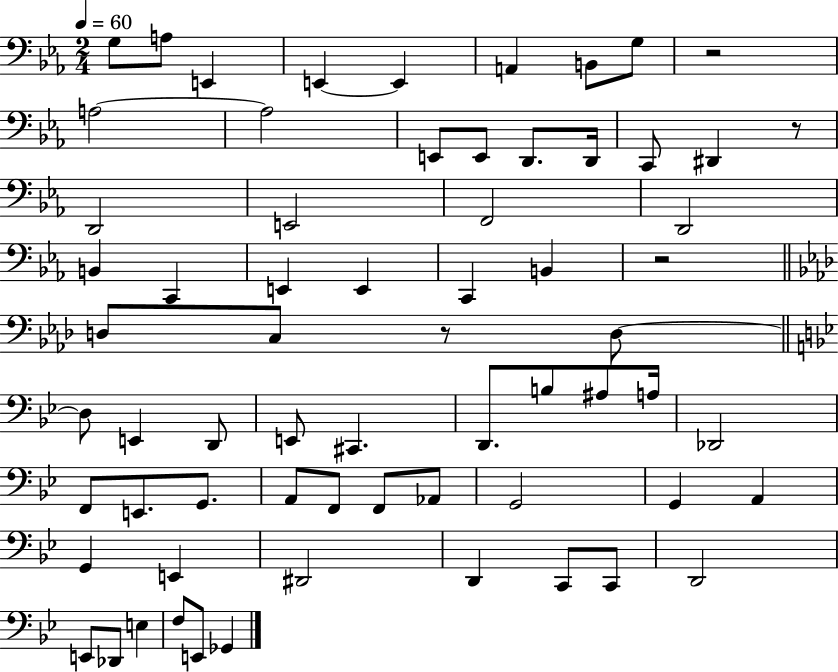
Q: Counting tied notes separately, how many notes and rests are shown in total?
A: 66